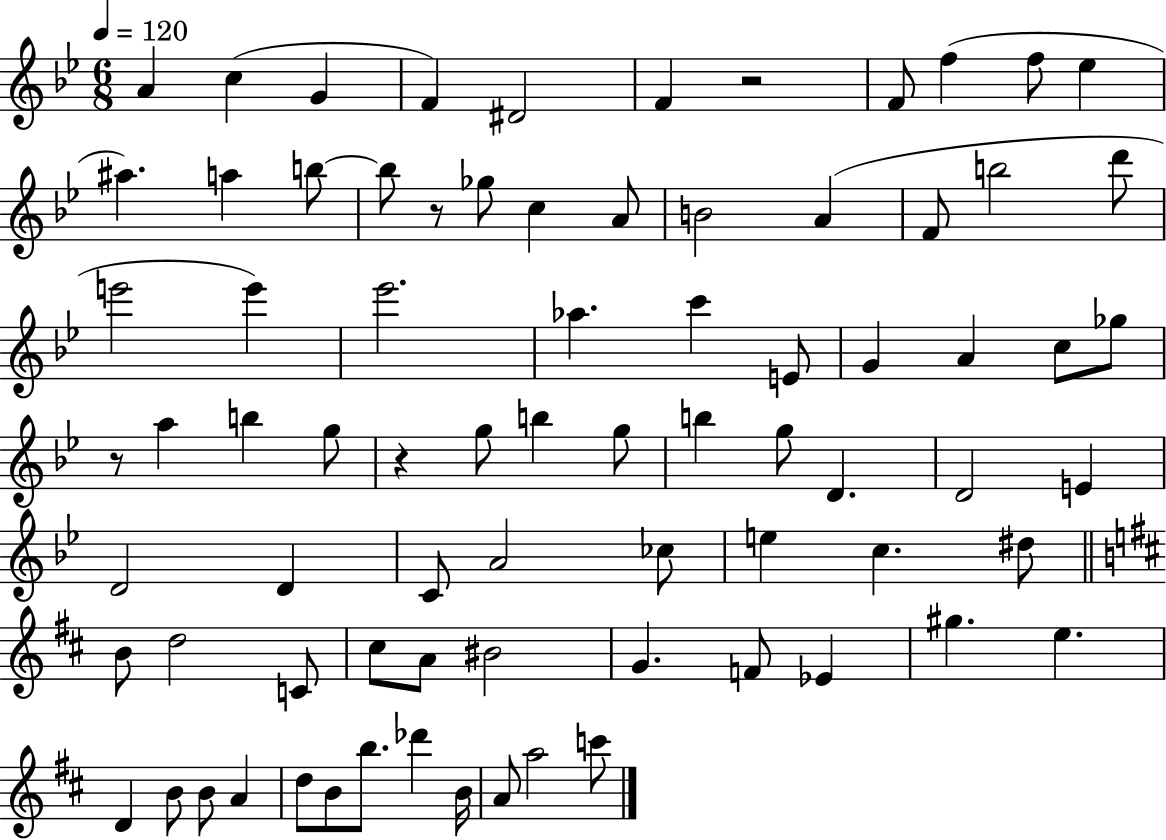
X:1
T:
M:6/8
L:1/8
Q:1/4=120
K:Bb
A2 (c2 G2 | F2) ^D4 | F2 z4 | F (f2 f e2 |
^a3) =a2 =b- | =b z _g c2 A | =B4 (A2 | F =b4 d' |
=e'4 =e'2) | e'6 | _a3 c'2 =E | G2 A2 c _g |
z a2 =b2 g | z2 g =b2 g | =b2 g D3 | D4 =E2 |
D4 D2 | C A4 _c | =e2 c3 ^d ||
K:D
B d4 =C | c A ^B4 | G3 =F _E2 | ^g3 e3 |
D2 B B A2 | d B b3/2 _d'2 B/2 | A a4 =c' |]